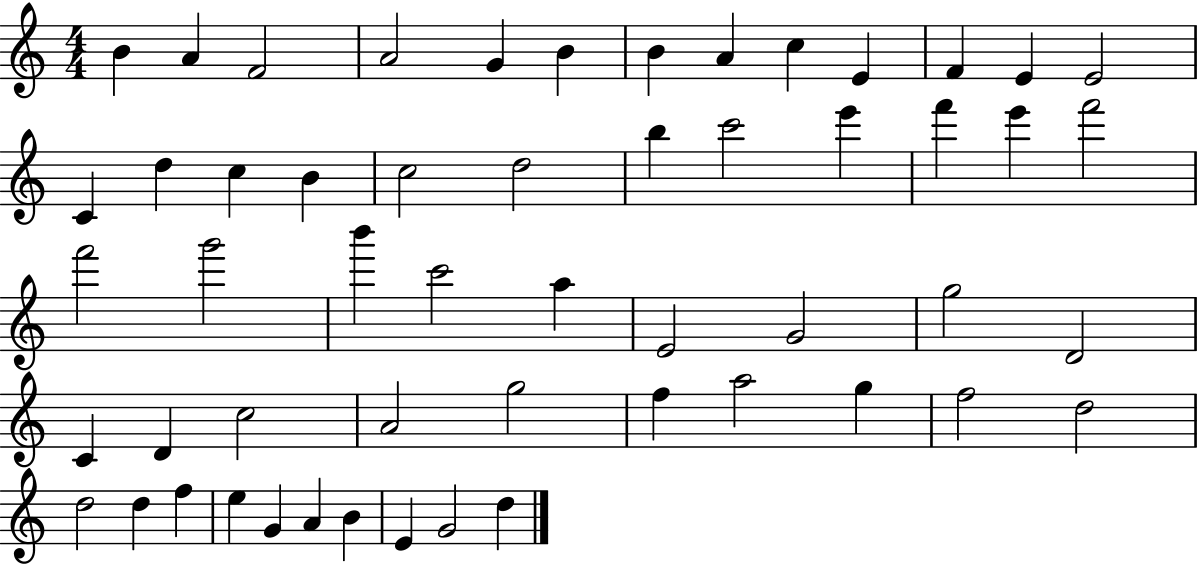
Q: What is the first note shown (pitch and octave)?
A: B4